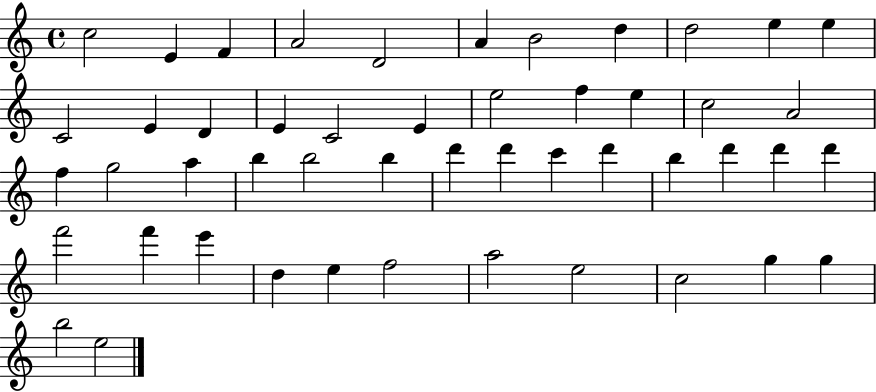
{
  \clef treble
  \time 4/4
  \defaultTimeSignature
  \key c \major
  c''2 e'4 f'4 | a'2 d'2 | a'4 b'2 d''4 | d''2 e''4 e''4 | \break c'2 e'4 d'4 | e'4 c'2 e'4 | e''2 f''4 e''4 | c''2 a'2 | \break f''4 g''2 a''4 | b''4 b''2 b''4 | d'''4 d'''4 c'''4 d'''4 | b''4 d'''4 d'''4 d'''4 | \break f'''2 f'''4 e'''4 | d''4 e''4 f''2 | a''2 e''2 | c''2 g''4 g''4 | \break b''2 e''2 | \bar "|."
}